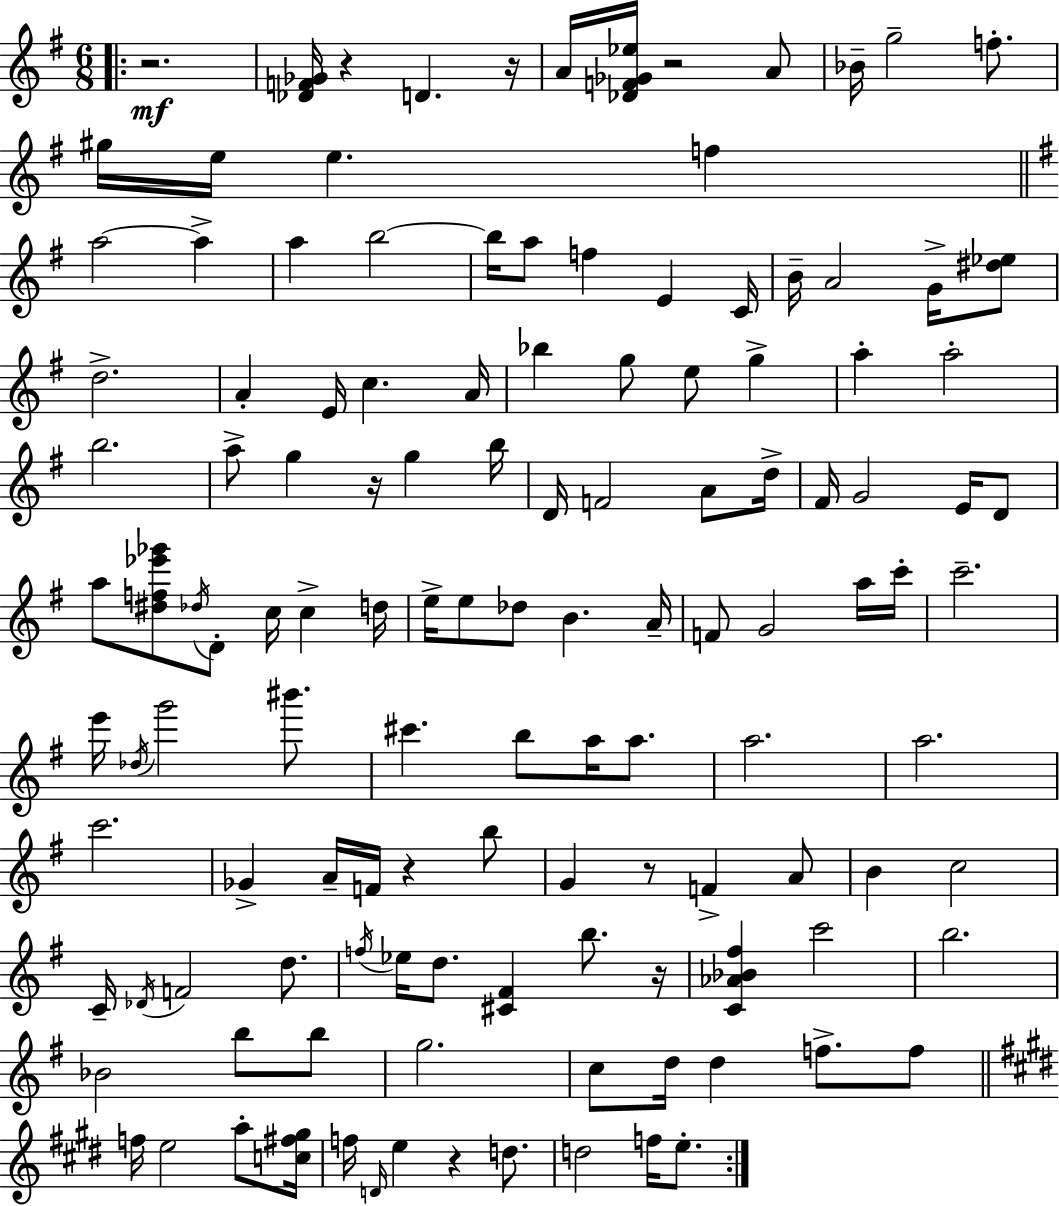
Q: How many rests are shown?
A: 9